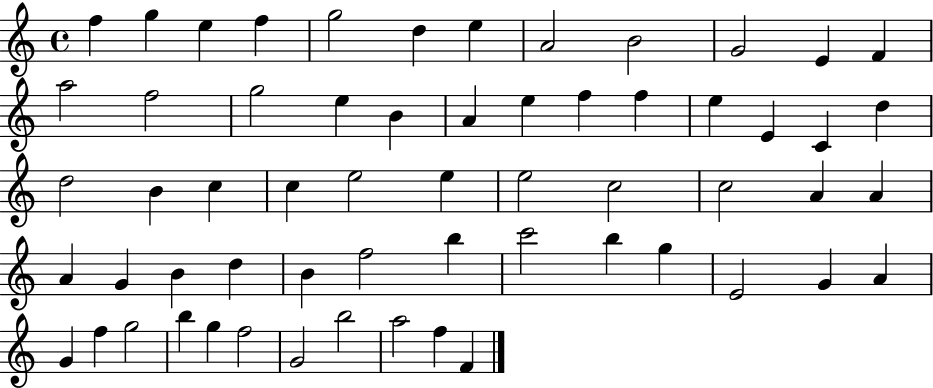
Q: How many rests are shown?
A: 0